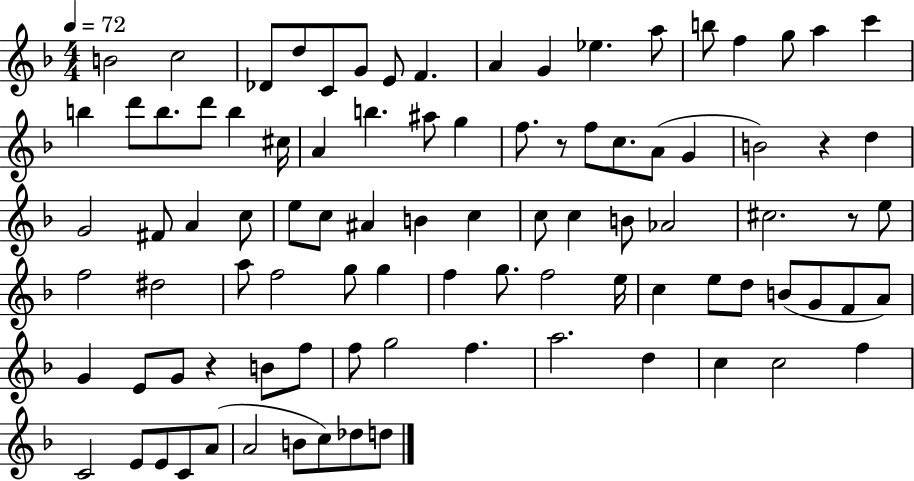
B4/h C5/h Db4/e D5/e C4/e G4/e E4/e F4/q. A4/q G4/q Eb5/q. A5/e B5/e F5/q G5/e A5/q C6/q B5/q D6/e B5/e. D6/e B5/q C#5/s A4/q B5/q. A#5/e G5/q F5/e. R/e F5/e C5/e. A4/e G4/q B4/h R/q D5/q G4/h F#4/e A4/q C5/e E5/e C5/e A#4/q B4/q C5/q C5/e C5/q B4/e Ab4/h C#5/h. R/e E5/e F5/h D#5/h A5/e F5/h G5/e G5/q F5/q G5/e. F5/h E5/s C5/q E5/e D5/e B4/e G4/e F4/e A4/e G4/q E4/e G4/e R/q B4/e F5/e F5/e G5/h F5/q. A5/h. D5/q C5/q C5/h F5/q C4/h E4/e E4/e C4/e A4/e A4/h B4/e C5/e Db5/e D5/e